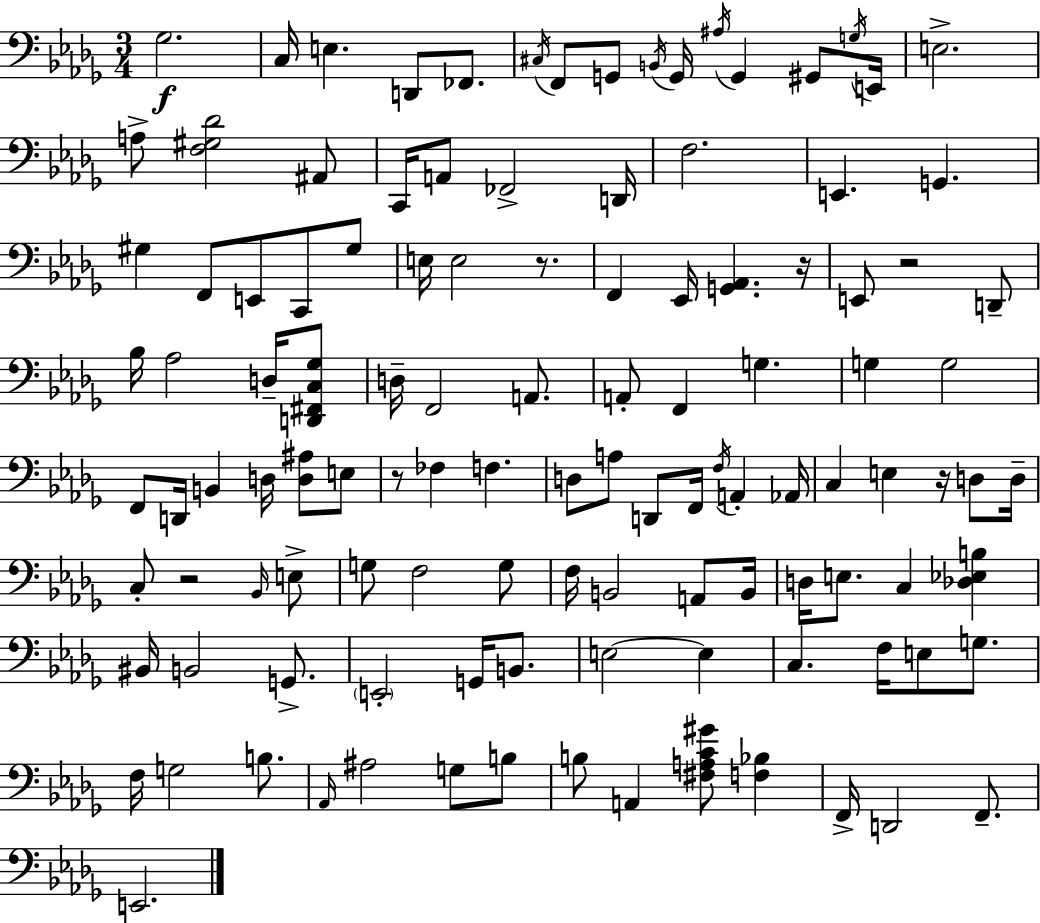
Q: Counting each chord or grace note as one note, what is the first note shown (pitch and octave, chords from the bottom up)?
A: Gb3